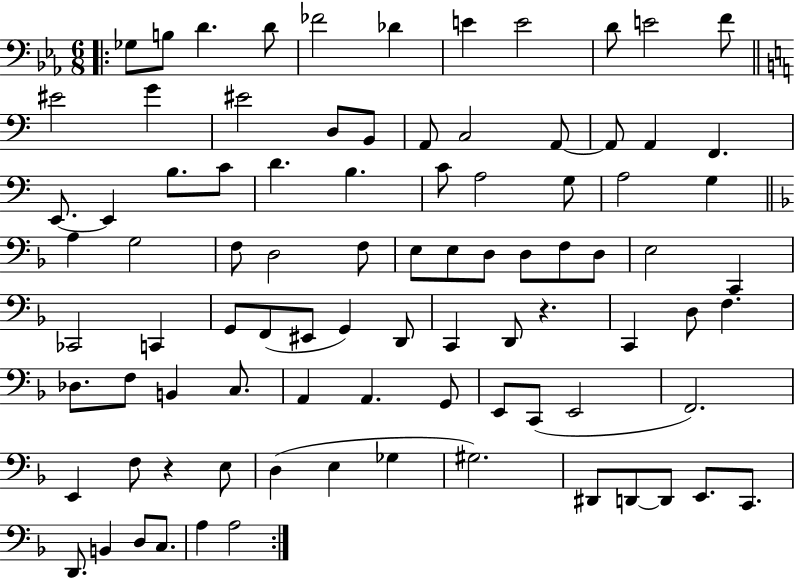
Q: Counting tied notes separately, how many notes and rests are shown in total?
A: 89